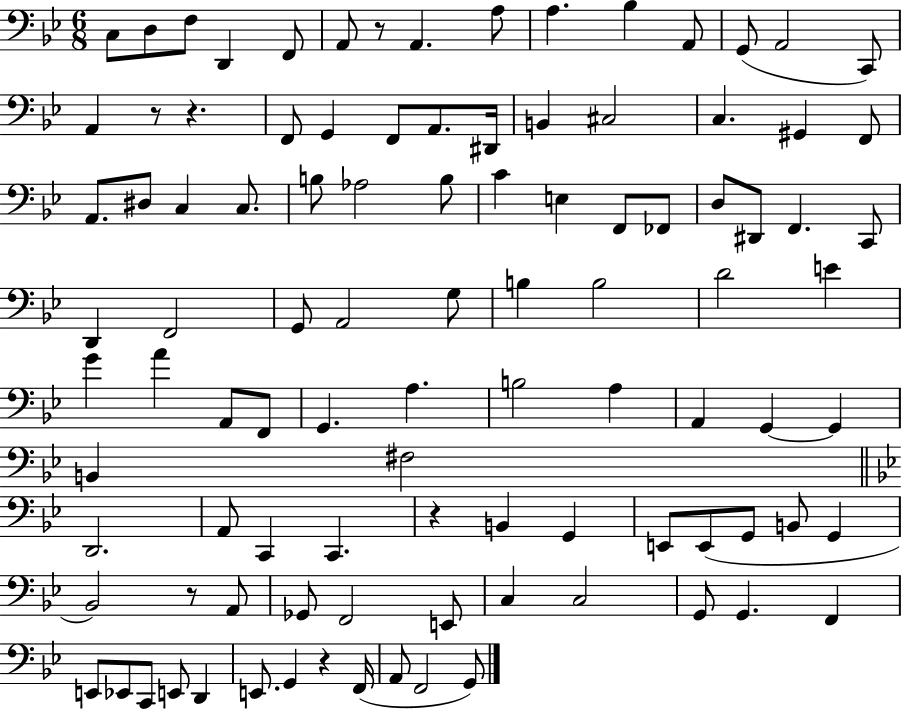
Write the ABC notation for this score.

X:1
T:
M:6/8
L:1/8
K:Bb clef=bass
C, D, F, D,,2 F,, | A,, z A,,3 A, | A,3 B,2 A,, | (G,, A,,4 C,,) |
A,,2 z z3 | F,, G,,2 F,, A,,3/2 ^D,,/2 | =B,,2 ^C,4 | C,3 ^G,,2 F,, |
A,,3/2 ^D, C,2 C,3/2 | =B, _A,4 =B, | C2 =E,2 F,, _F,, | D, ^D,, F,,3 C,, |
D,,2 F,,4 | G,, A,,4 G, | =B,2 =B,4 | D4 =E2 |
G2 A2 A,, F,, | G,,3 A,3 | =B,4 A,2 | A,,2 G,,2- G,,2 |
=B,,2 ^F,4 ||
K:Bb clef=bass
D,,6 | A,, C,,2 C,,3 | z2 =B,,2 G,,2 | =E,, (=E,, G,, =B,, G,,2 |
B,,4) z A,, | _G,, F,,4 =E,, | C,2 C,4 | G,, G,,3 F,,2 |
=E,, _E,, C,, =E,, D,,2 | =E,,3/2 G,,2 z2 (F,,/2 | A,, F,,4 G,,) |]